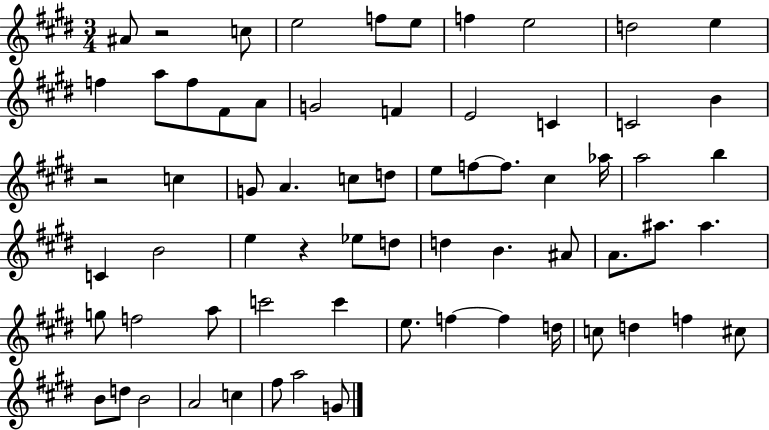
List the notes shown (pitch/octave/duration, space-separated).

A#4/e R/h C5/e E5/h F5/e E5/e F5/q E5/h D5/h E5/q F5/q A5/e F5/e F#4/e A4/e G4/h F4/q E4/h C4/q C4/h B4/q R/h C5/q G4/e A4/q. C5/e D5/e E5/e F5/e F5/e. C#5/q Ab5/s A5/h B5/q C4/q B4/h E5/q R/q Eb5/e D5/e D5/q B4/q. A#4/e A4/e. A#5/e. A#5/q. G5/e F5/h A5/e C6/h C6/q E5/e. F5/q F5/q D5/s C5/e D5/q F5/q C#5/e B4/e D5/e B4/h A4/h C5/q F#5/e A5/h G4/e